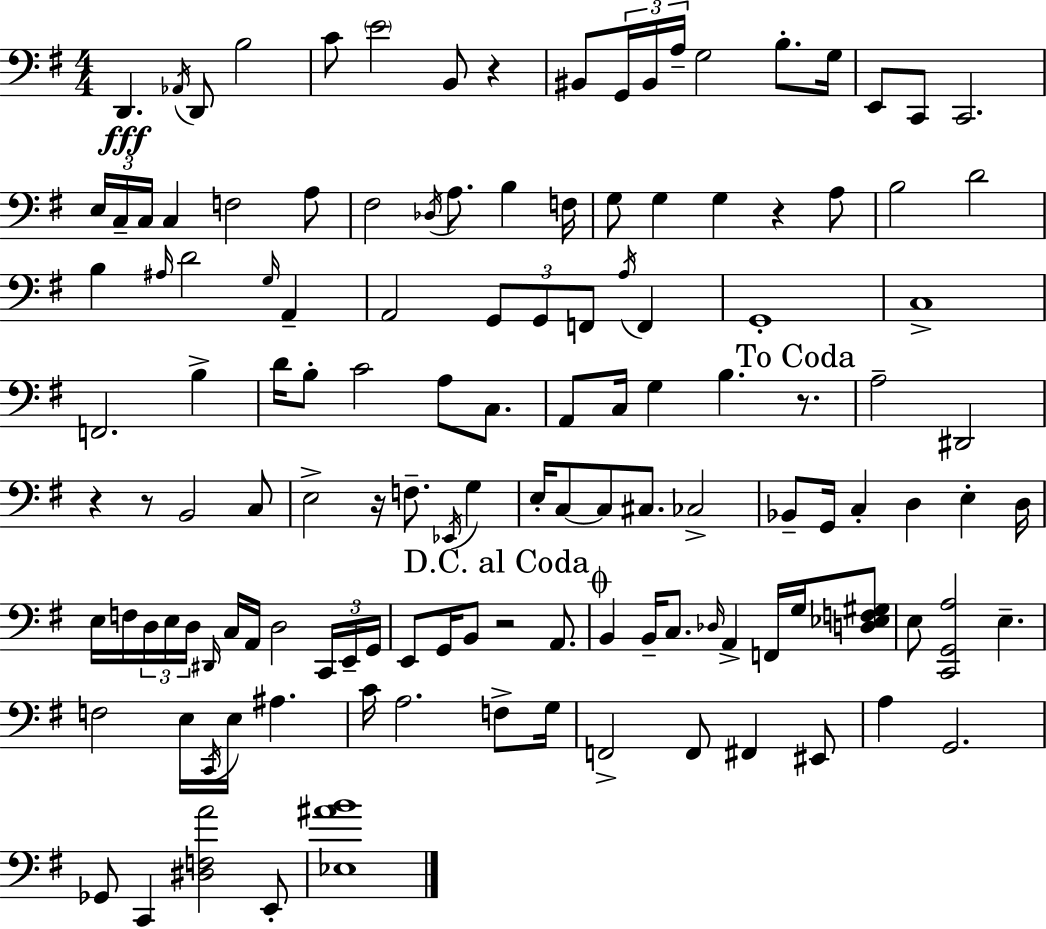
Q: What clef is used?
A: bass